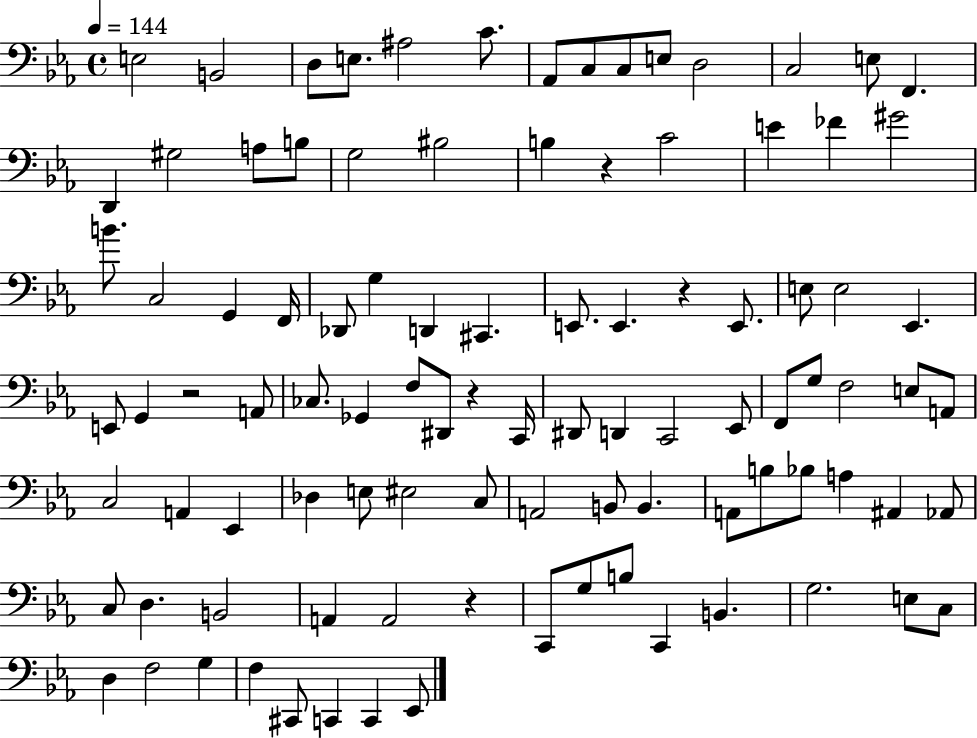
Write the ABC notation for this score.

X:1
T:
M:C
L:1/8
Q:1/4=144
K:Eb clef=bass
=E,4 =B,,4 | D, =E,3/2 ^A,4 C3/2 | A,, C, C, =E, D,4 | C,4 =E, F,,3 |
D,,2 ^G,4 =A, =B, | G,4 ^B,4 | =B,2 z2 C4 | =E2 _F2 ^G4 |
=B3/2 C,4 G,,2 F,,/2 | _D,, G,2 =D,,2 ^C,,3 | =E,,3/2 =E,,3 z2 =E,,3/2 | =E, =E,4 _E,,3 |
=E,, G,,2 z4 =A,, | _C,3/2 _G,,2 F, ^D,, z2 =C,,/2 | ^D,, =D,,2 C,,4 E,, | F,, G, F,4 =E, =A,, |
C,4 =A,,2 E,,2 | _D,2 =E, ^E,4 C, | =A,,4 =B,, =B,,3 | =A,, =B, _B, =A,2 ^A,,2 _A,, |
C, D,3 =B,,4 | =A,,2 =A,,4 z2 | C,, G, =B, C,,2 =B,,3 | G,6 =E, C, |
D,2 F,4 G,2 | F,2 ^C,, =C,,2 =C,,2 E,, |]